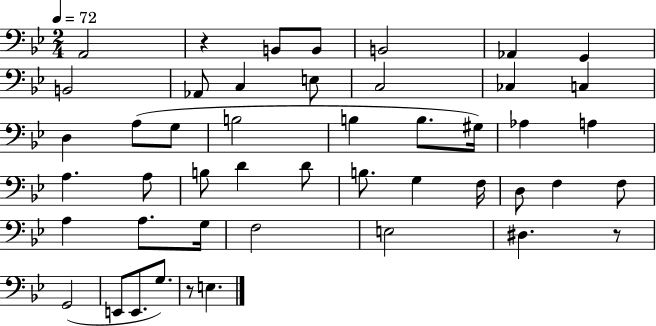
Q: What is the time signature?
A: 2/4